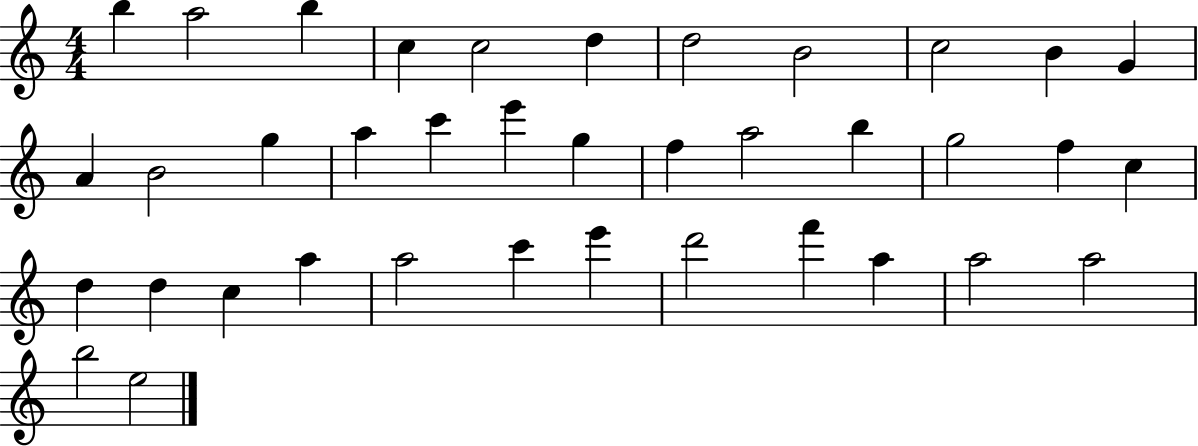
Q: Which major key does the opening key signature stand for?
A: C major